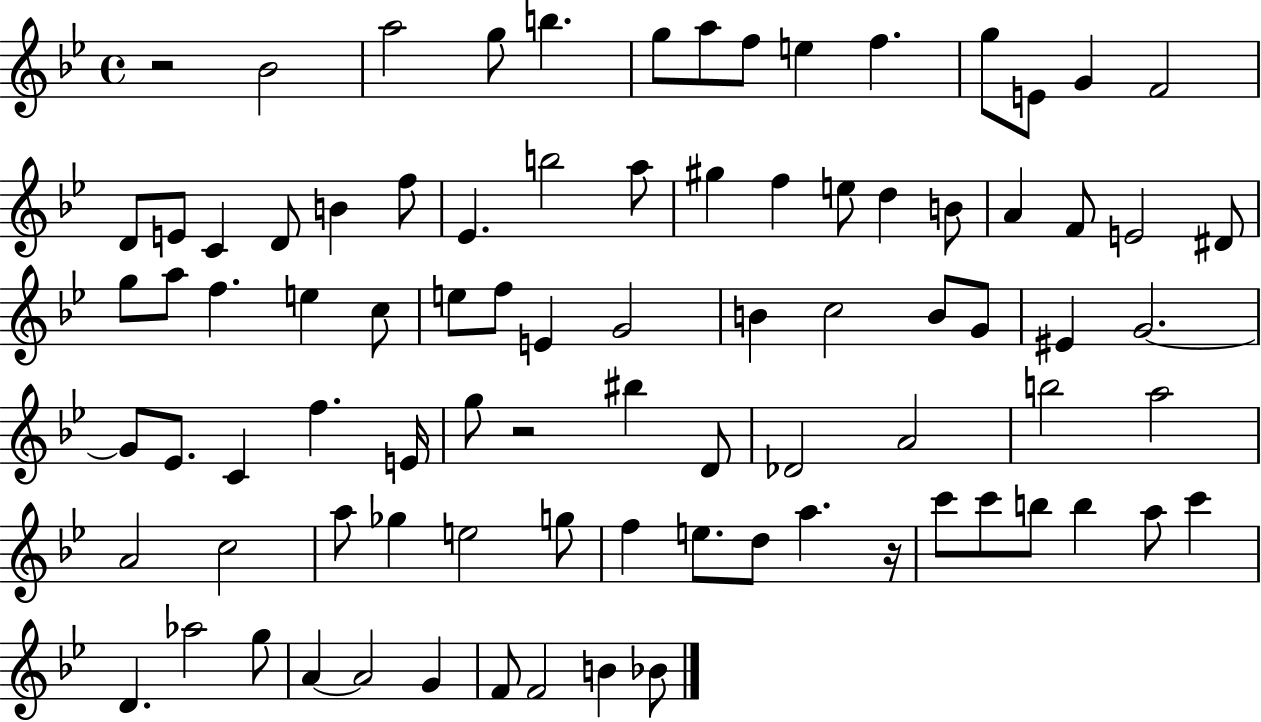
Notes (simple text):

R/h Bb4/h A5/h G5/e B5/q. G5/e A5/e F5/e E5/q F5/q. G5/e E4/e G4/q F4/h D4/e E4/e C4/q D4/e B4/q F5/e Eb4/q. B5/h A5/e G#5/q F5/q E5/e D5/q B4/e A4/q F4/e E4/h D#4/e G5/e A5/e F5/q. E5/q C5/e E5/e F5/e E4/q G4/h B4/q C5/h B4/e G4/e E#4/q G4/h. G4/e Eb4/e. C4/q F5/q. E4/s G5/e R/h B#5/q D4/e Db4/h A4/h B5/h A5/h A4/h C5/h A5/e Gb5/q E5/h G5/e F5/q E5/e. D5/e A5/q. R/s C6/e C6/e B5/e B5/q A5/e C6/q D4/q. Ab5/h G5/e A4/q A4/h G4/q F4/e F4/h B4/q Bb4/e